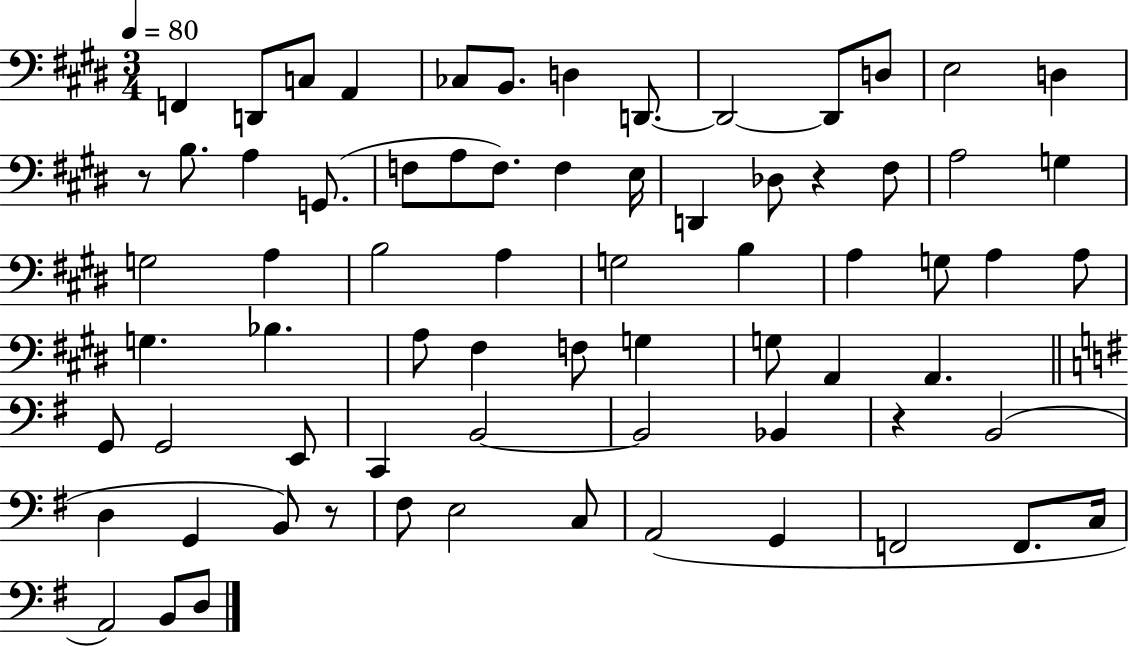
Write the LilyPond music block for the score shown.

{
  \clef bass
  \numericTimeSignature
  \time 3/4
  \key e \major
  \tempo 4 = 80
  f,4 d,8 c8 a,4 | ces8 b,8. d4 d,8.~ | d,2~ d,8 d8 | e2 d4 | \break r8 b8. a4 g,8.( | f8 a8 f8.) f4 e16 | d,4 des8 r4 fis8 | a2 g4 | \break g2 a4 | b2 a4 | g2 b4 | a4 g8 a4 a8 | \break g4. bes4. | a8 fis4 f8 g4 | g8 a,4 a,4. | \bar "||" \break \key g \major g,8 g,2 e,8 | c,4 b,2~ | b,2 bes,4 | r4 b,2( | \break d4 g,4 b,8) r8 | fis8 e2 c8 | a,2( g,4 | f,2 f,8. c16 | \break a,2) b,8 d8 | \bar "|."
}